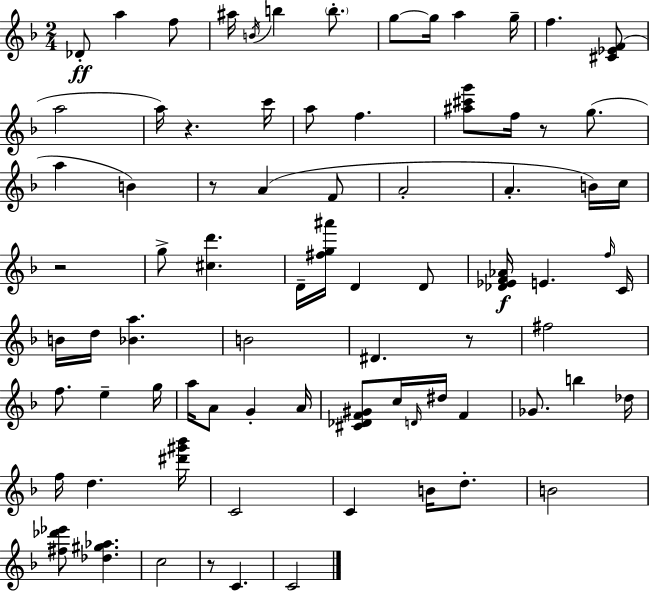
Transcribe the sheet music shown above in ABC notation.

X:1
T:
M:2/4
L:1/8
K:Dm
!ff!._D a2 f | ^a/2 {/=B/2} =b2 .=b3/2 | g- g/2 a2 !tenuto!g/2 | f3 ([^C_EF] |
a4 | a/2) z3 c'/2 | a f3 | [^a^c'g'] f/2 z (g3/2 |
a2 =B2) | z (A2 F | .A4 | .A3 =B/2) c/2 |
z4 | !accent!g [^cd']3 | !tenuto!D/2 [^fg^a']/2 D2 D | !f![_D_EF_A]/2 =E3 {f/2} C/2 |
=B/2 d/2 [_Ba]3 | =B4 | ^D3 z | ^f4 |
f3/2 !tenuto!e2 g/2 | a/2 A .G2 A/2 | [^C_DF^G] =c/2 {=D/2} ^d/2 F2 | _G3/2 =b2 _d/2 |
f/2 d3 [^d'^g'b']/2 | C4 | C2 =B/2 .d3/2 | =B4 |
[^f_d'_e'] [_d^g_a]3 | c4 | z C3 | C4 |]